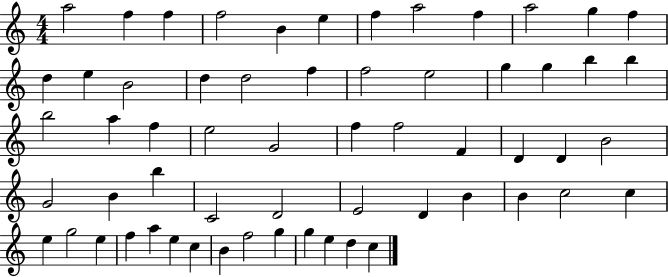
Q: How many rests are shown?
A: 0